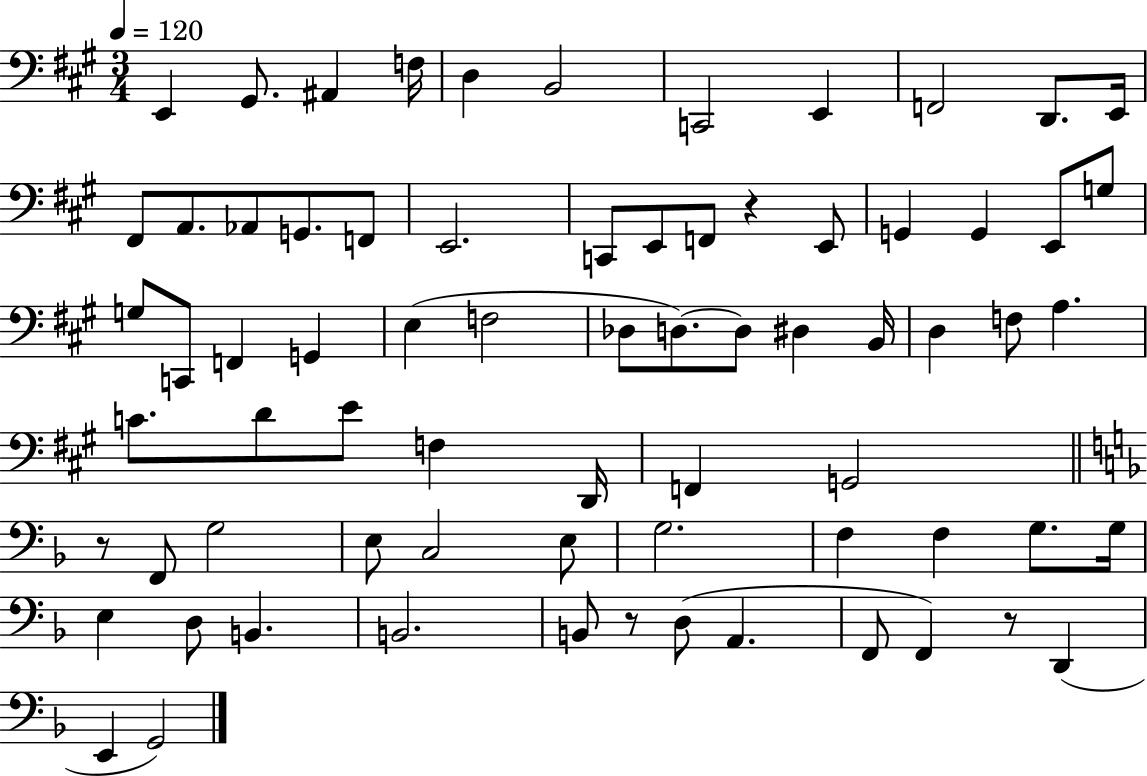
{
  \clef bass
  \numericTimeSignature
  \time 3/4
  \key a \major
  \tempo 4 = 120
  e,4 gis,8. ais,4 f16 | d4 b,2 | c,2 e,4 | f,2 d,8. e,16 | \break fis,8 a,8. aes,8 g,8. f,8 | e,2. | c,8 e,8 f,8 r4 e,8 | g,4 g,4 e,8 g8 | \break g8 c,8 f,4 g,4 | e4( f2 | des8 d8.~) d8 dis4 b,16 | d4 f8 a4. | \break c'8. d'8 e'8 f4 d,16 | f,4 g,2 | \bar "||" \break \key f \major r8 f,8 g2 | e8 c2 e8 | g2. | f4 f4 g8. g16 | \break e4 d8 b,4. | b,2. | b,8 r8 d8( a,4. | f,8 f,4) r8 d,4( | \break e,4 g,2) | \bar "|."
}